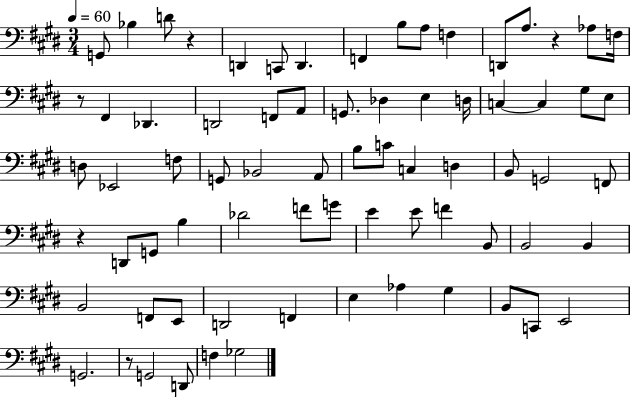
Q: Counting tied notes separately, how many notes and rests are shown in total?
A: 73